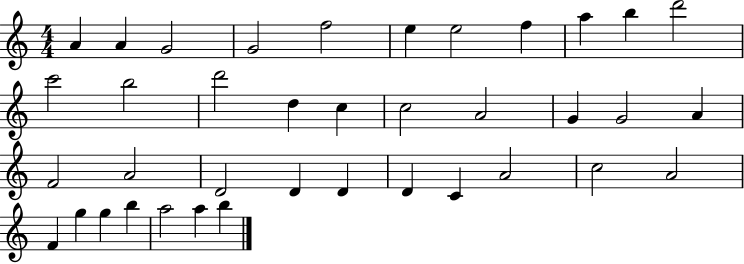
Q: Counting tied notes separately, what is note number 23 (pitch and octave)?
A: A4